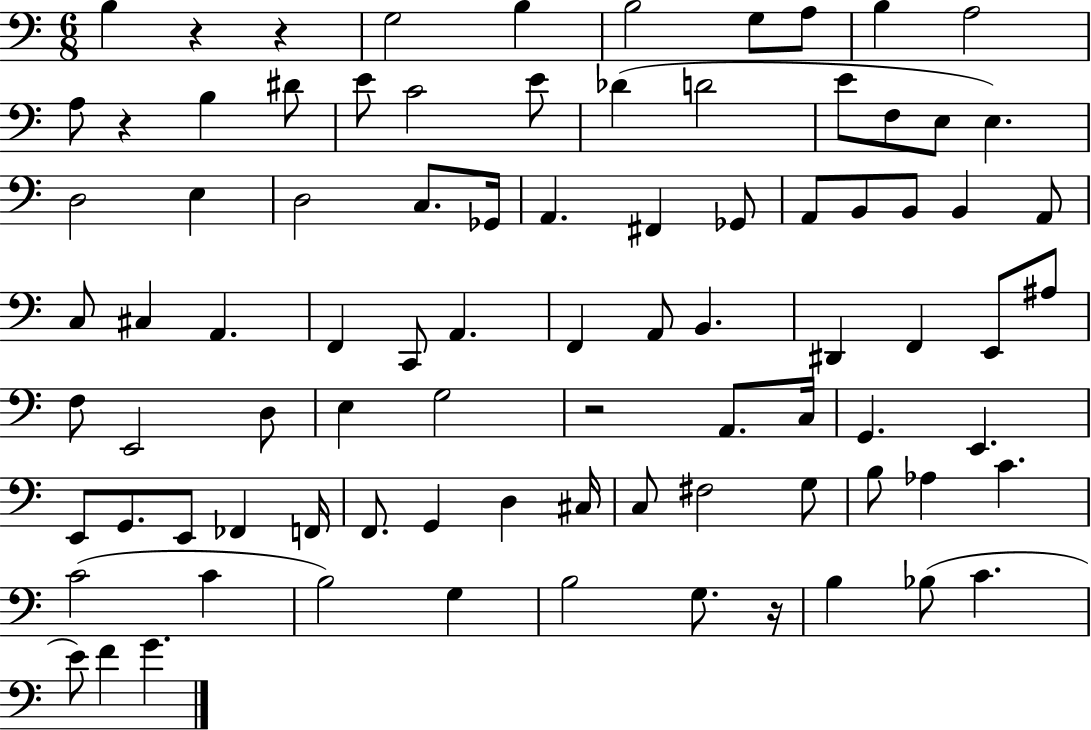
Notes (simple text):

B3/q R/q R/q G3/h B3/q B3/h G3/e A3/e B3/q A3/h A3/e R/q B3/q D#4/e E4/e C4/h E4/e Db4/q D4/h E4/e F3/e E3/e E3/q. D3/h E3/q D3/h C3/e. Gb2/s A2/q. F#2/q Gb2/e A2/e B2/e B2/e B2/q A2/e C3/e C#3/q A2/q. F2/q C2/e A2/q. F2/q A2/e B2/q. D#2/q F2/q E2/e A#3/e F3/e E2/h D3/e E3/q G3/h R/h A2/e. C3/s G2/q. E2/q. E2/e G2/e. E2/e Fb2/q F2/s F2/e. G2/q D3/q C#3/s C3/e F#3/h G3/e B3/e Ab3/q C4/q. C4/h C4/q B3/h G3/q B3/h G3/e. R/s B3/q Bb3/e C4/q. E4/e F4/q G4/q.